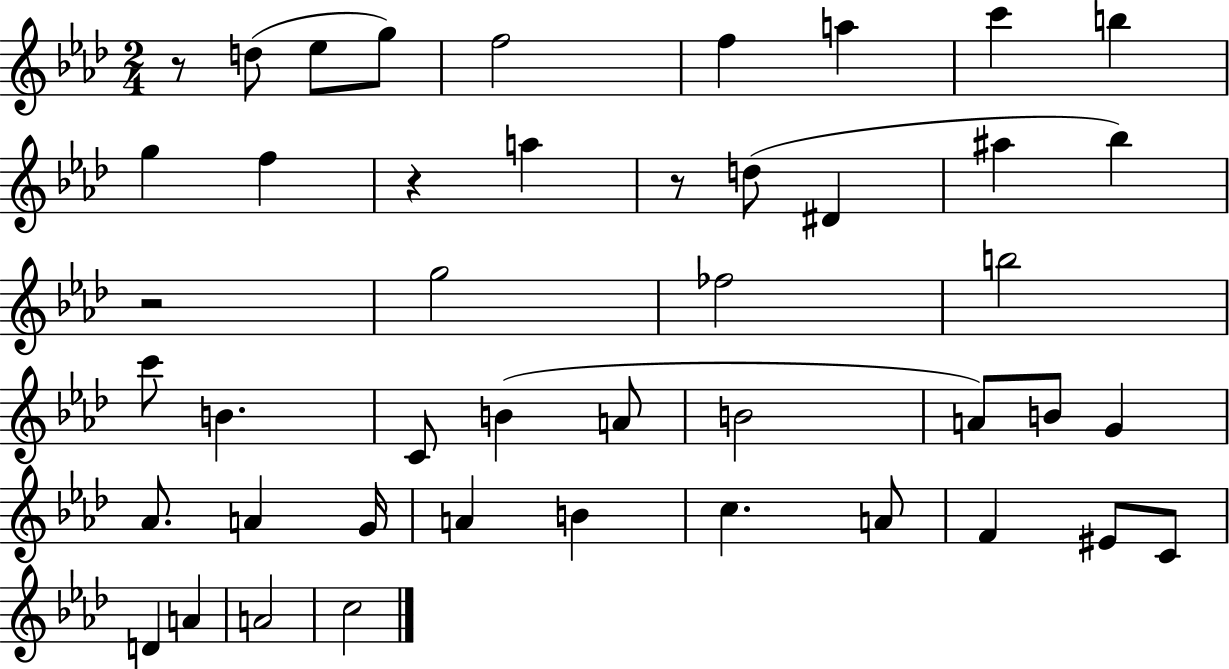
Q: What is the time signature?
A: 2/4